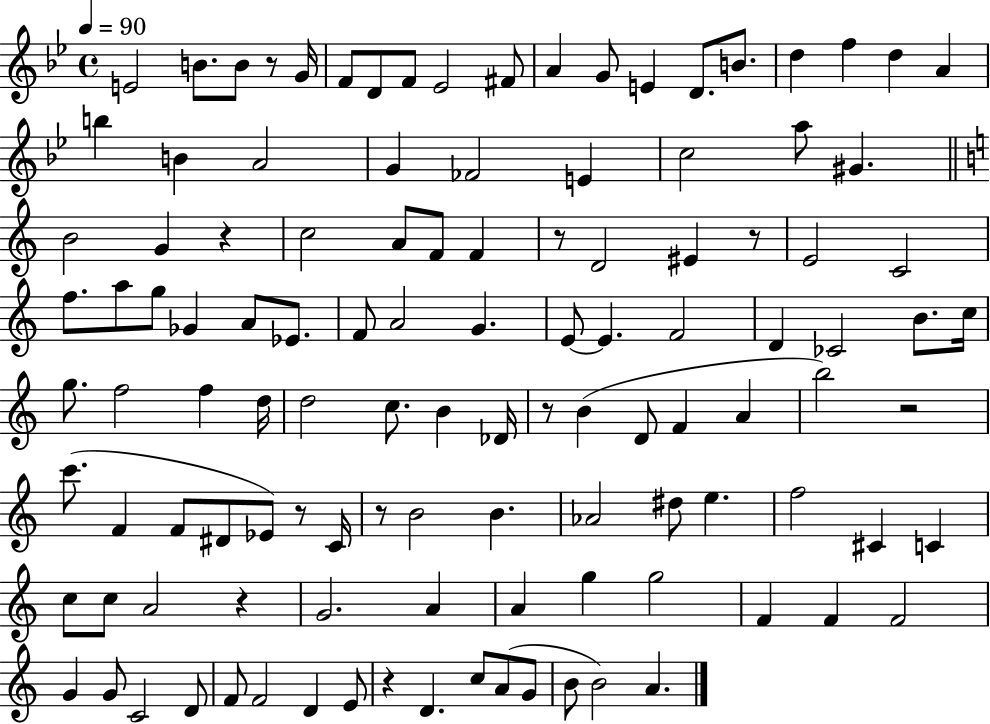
E4/h B4/e. B4/e R/e G4/s F4/e D4/e F4/e Eb4/h F#4/e A4/q G4/e E4/q D4/e. B4/e. D5/q F5/q D5/q A4/q B5/q B4/q A4/h G4/q Fb4/h E4/q C5/h A5/e G#4/q. B4/h G4/q R/q C5/h A4/e F4/e F4/q R/e D4/h E#4/q R/e E4/h C4/h F5/e. A5/e G5/e Gb4/q A4/e Eb4/e. F4/e A4/h G4/q. E4/e E4/q. F4/h D4/q Cb4/h B4/e. C5/s G5/e. F5/h F5/q D5/s D5/h C5/e. B4/q Db4/s R/e B4/q D4/e F4/q A4/q B5/h R/h C6/e. F4/q F4/e D#4/e Eb4/e R/e C4/s R/e B4/h B4/q. Ab4/h D#5/e E5/q. F5/h C#4/q C4/q C5/e C5/e A4/h R/q G4/h. A4/q A4/q G5/q G5/h F4/q F4/q F4/h G4/q G4/e C4/h D4/e F4/e F4/h D4/q E4/e R/q D4/q. C5/e A4/e G4/e B4/e B4/h A4/q.